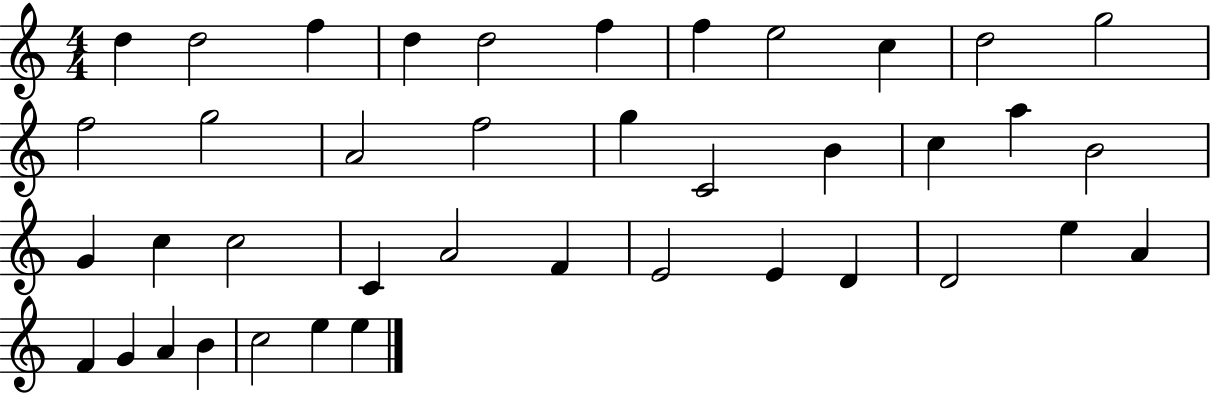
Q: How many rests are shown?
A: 0